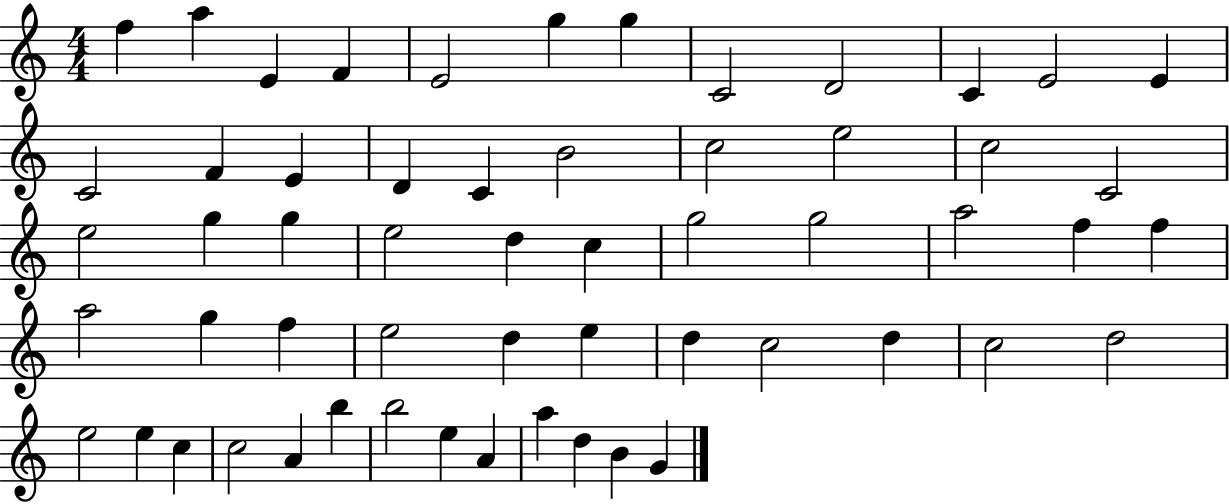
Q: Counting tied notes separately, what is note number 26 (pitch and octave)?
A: E5